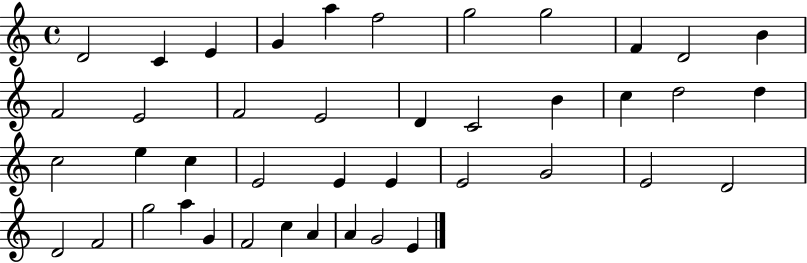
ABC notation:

X:1
T:
M:C
L:1/8
K:C
D4 C2 E2 | G2 a2 f4 | g4 g4 | F2 D4 B2 |
F4 E4 | F4 E4 | D2 C4 B2 | c2 d4 d2 |
c4 e2 c2 | E4 E2 E2 | E4 G4 | E4 D4 |
D4 F4 | g4 a2 G2 | F4 c2 A2 | A2 G4 E2 |]